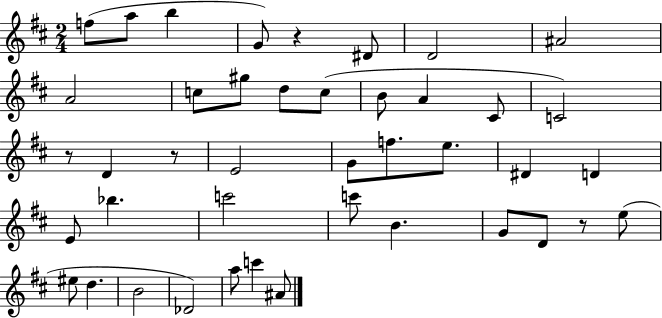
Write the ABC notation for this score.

X:1
T:
M:2/4
L:1/8
K:D
(=f a b2 | G) z2 ^D | D4 | ^A4 |
A4 | =c ^g d (=c | B A2 C | =C4) |
z D2 z | E4 | G =f3/2 e3/2 | ^D2 =D2 |
E _b3 | =c'4 | =c' B3 | G D z (e |
^e d3 | B4 | _D4) | a =c'2 ^A |]